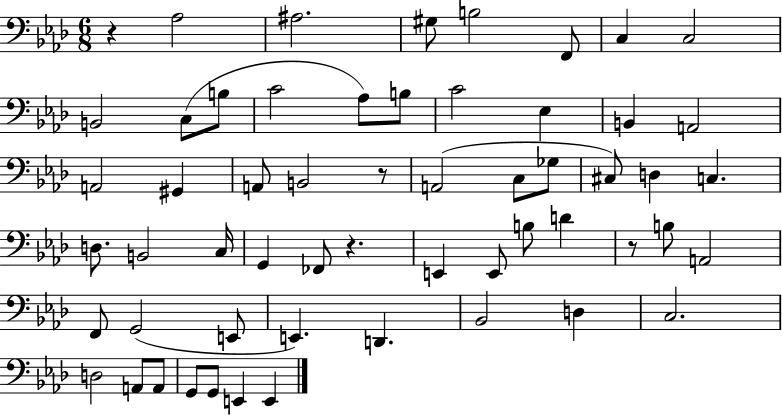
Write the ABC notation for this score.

X:1
T:
M:6/8
L:1/8
K:Ab clef=bass
z2 A,4 | ^A,6 | ^G, =B,4 F,, | C,2 C,4 |
=B,,4 (C, =B, | C4 A,) =B, | C4 E,2 | =B,,2 =A,,4 |
=A,,4 ^G,,2 | =A,, =B,,4 z | (=A,,4 C, _G, | ^C,) =D,2 =C,3 |
=D,3/2 =B,,4 C,/2 | G,,2 _F,, z3 | =E,,2 =E,, =B, =D2 | z =B, =A,,4 |
F,, (G,,4 =E,, | =E,,3) =D,,3 | B,,4 =D,2 | C,6 |
=D,4 =A,, =A,, | G,, G,, =E,,2 =E,,2 |]